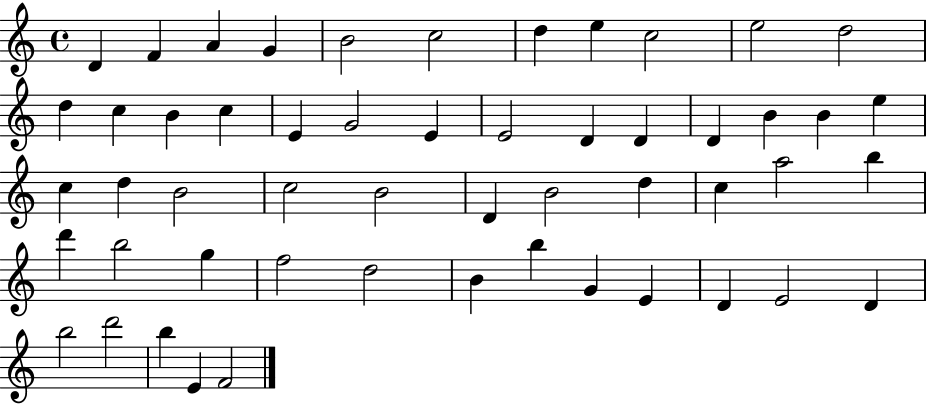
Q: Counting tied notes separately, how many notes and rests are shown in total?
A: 53